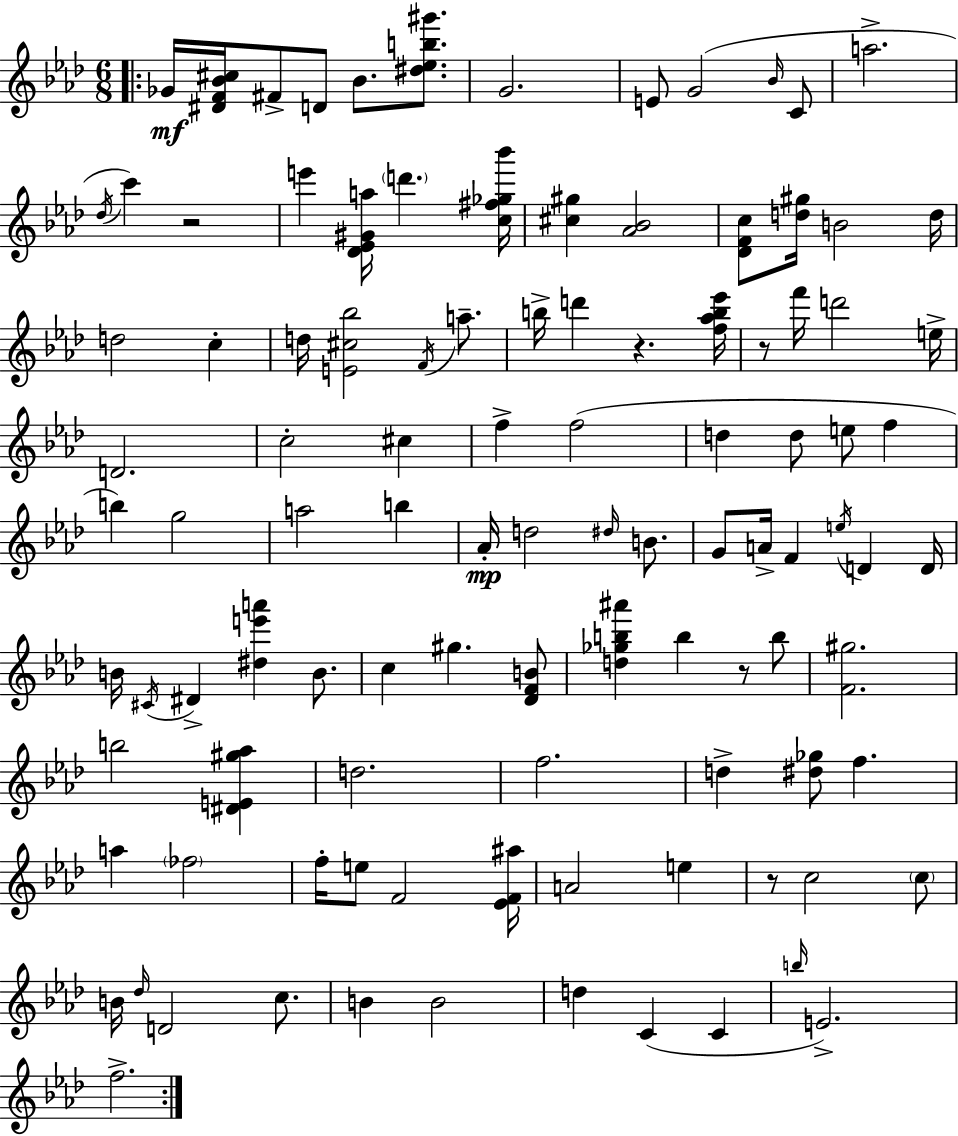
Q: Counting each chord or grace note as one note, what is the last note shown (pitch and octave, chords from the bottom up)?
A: F5